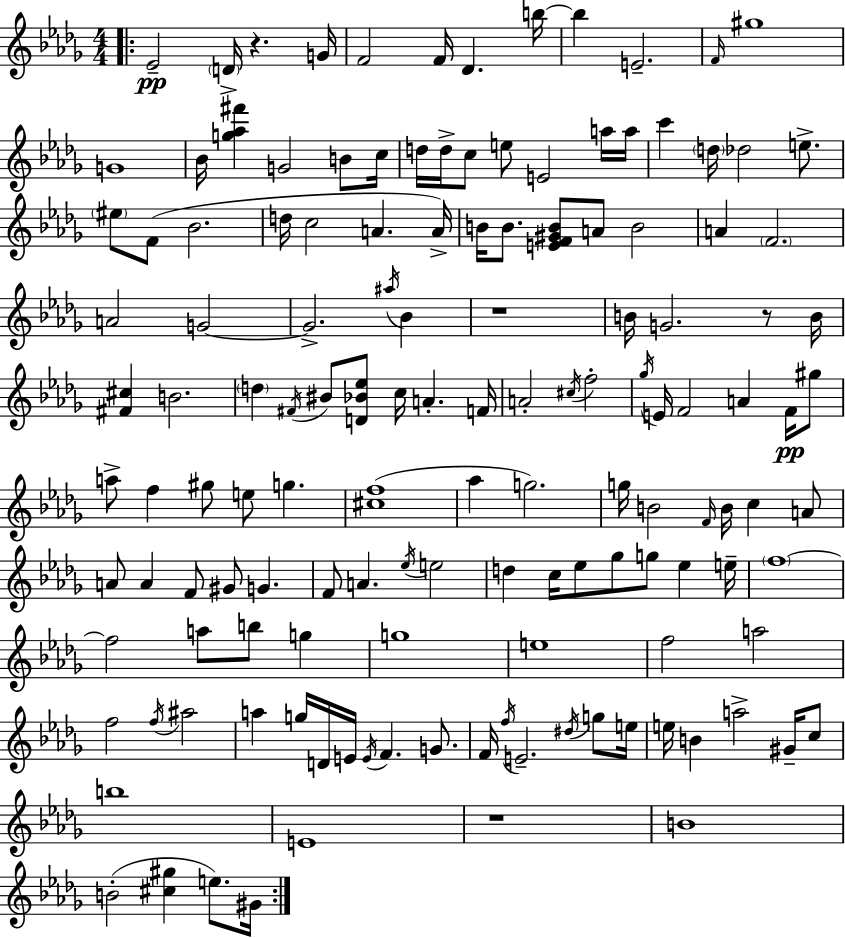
X:1
T:
M:4/4
L:1/8
K:Bbm
|: !pp!!tenuto!E4 !accent!=D/2 z3 =G/2 | F4 F/2 D3 =b/2- | =b2 !tenuto!=E6 | {F/2} ^g8 |
=G8 | B/2 [=ga^f']2 =G4 =B c/2 | =d/2 !accent!=d/2 c =e =E4 =a/2 =a/2 | c'2 =d/2 _d4 !accent!=e3/2 |
^e (F B6 | =d/2 c4 =A3 !accent!=A/2) | =B/2 =B3/2 [=EF^G=B] =A =B4 | =A2 F6 |
=A4 =G4- | !accent!=G6 {/^a/2} B2 | z8 | =B/2 =G6 z =B/2 |
[^F^c]2 =B6 | =d2 {/^F/2} ^B [=D_Be] c/2 .=A3 =F/2 | .=A4 {/^c/2} .f4 | {/g/2} =E/2 F4 =A2 !pp!F/2 ^g |
!accent!=a f2 ^g =e =g3 | ([^cf]8 | a2 =g6) | =g/2 =B4 {F/2} =B/2 c2 =A |
=A =A2 F ^G =G3 | F =A3 {/e/2} =e4 | =d2 c/2 e g =g e2 !tenuto!=e/2 | f8- |
f4 =a =b =g2 | =g8 | =e8 | f4 =a4 |
f4 {/f/2} ^a4 | =a2 =g/2 =D/2 =E/2 {/=E/2} F3 =G3/2 | F/2 {/f/2} !tenuto!=E6 {/^d/2} =g =e/2 | =e/2 =B2 !accent!=a4 !tenuto!^G/2 c |
=b8 | =E8 | z8 | =B8 |
(.=B4 [^c^g]2 =e3/2) ^G/2 :|